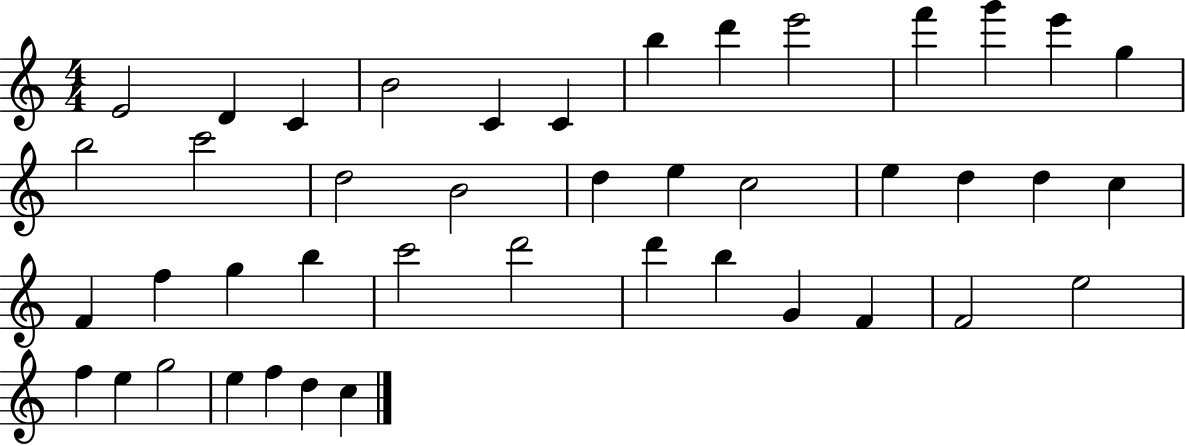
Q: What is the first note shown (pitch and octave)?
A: E4